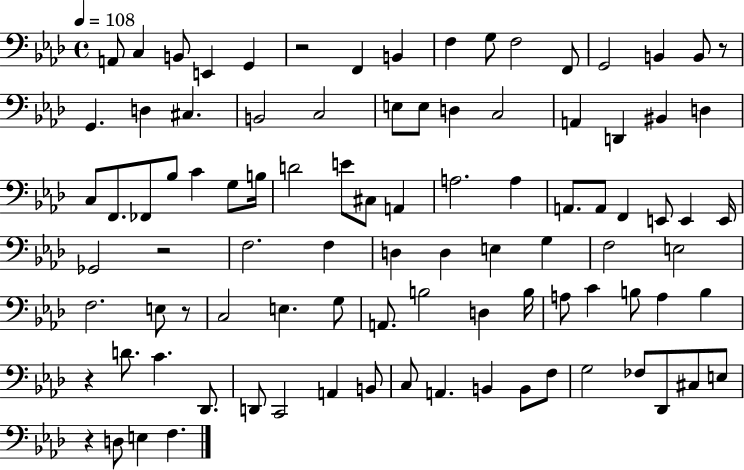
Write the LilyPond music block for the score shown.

{
  \clef bass
  \time 4/4
  \defaultTimeSignature
  \key aes \major
  \tempo 4 = 108
  a,8 c4 b,8 e,4 g,4 | r2 f,4 b,4 | f4 g8 f2 f,8 | g,2 b,4 b,8 r8 | \break g,4. d4 cis4. | b,2 c2 | e8 e8 d4 c2 | a,4 d,4 bis,4 d4 | \break c8 f,8. fes,8 bes8 c'4 g8 b16 | d'2 e'8 cis8 a,4 | a2. a4 | a,8. a,8 f,4 e,8 e,4 e,16 | \break ges,2 r2 | f2. f4 | d4 d4 e4 g4 | f2 e2 | \break f2. e8 r8 | c2 e4. g8 | a,8. b2 d4 b16 | a8 c'4 b8 a4 b4 | \break r4 d'8. c'4. des,8. | d,8 c,2 a,4 b,8 | c8 a,4. b,4 b,8 f8 | g2 fes8 des,8 cis8 e8 | \break r4 d8 e4 f4. | \bar "|."
}